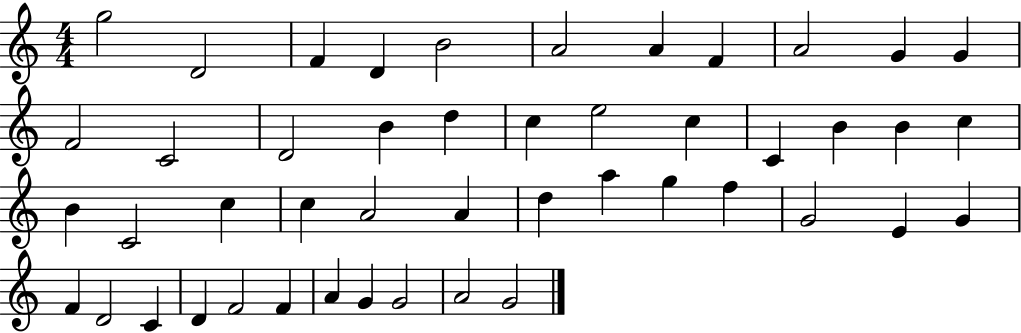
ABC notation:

X:1
T:
M:4/4
L:1/8
K:C
g4 D4 | F2 D2 B4 | A4 A2 F2 | A4 G2 G2 |
F4 C4 | D4 B2 d2 | c2 e4 c2 | C2 B2 B2 c2 |
B2 C4 c2 | c2 A4 A2 | d2 a2 g2 f2 | G4 E2 G2 |
F2 D4 C2 | D2 F4 F2 | A2 G2 G4 | A4 G4 |]